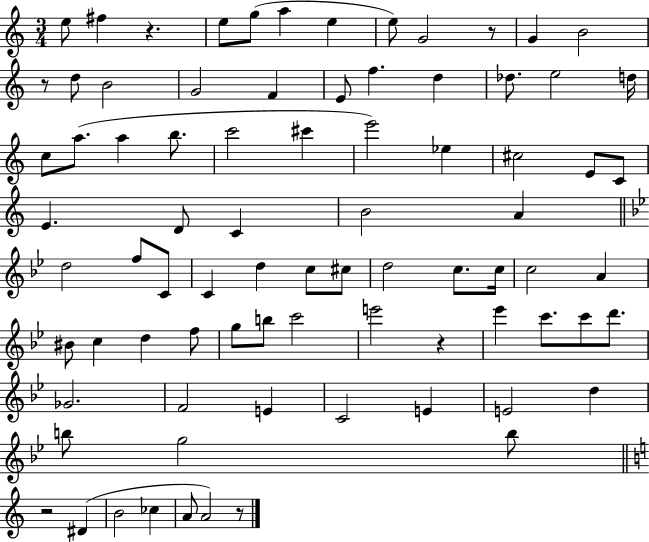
E5/e F#5/q R/q. E5/e G5/e A5/q E5/q E5/e G4/h R/e G4/q B4/h R/e D5/e B4/h G4/h F4/q E4/e F5/q. D5/q Db5/e. E5/h D5/s C5/e A5/e. A5/q B5/e. C6/h C#6/q E6/h Eb5/q C#5/h E4/e C4/e E4/q. D4/e C4/q B4/h A4/q D5/h F5/e C4/e C4/q D5/q C5/e C#5/e D5/h C5/e. C5/s C5/h A4/q B#4/e C5/q D5/q F5/e G5/e B5/e C6/h E6/h R/q Eb6/q C6/e. C6/e D6/e. Gb4/h. F4/h E4/q C4/h E4/q E4/h D5/q B5/e G5/h B5/e R/h D#4/q B4/h Cb5/q A4/e A4/h R/e